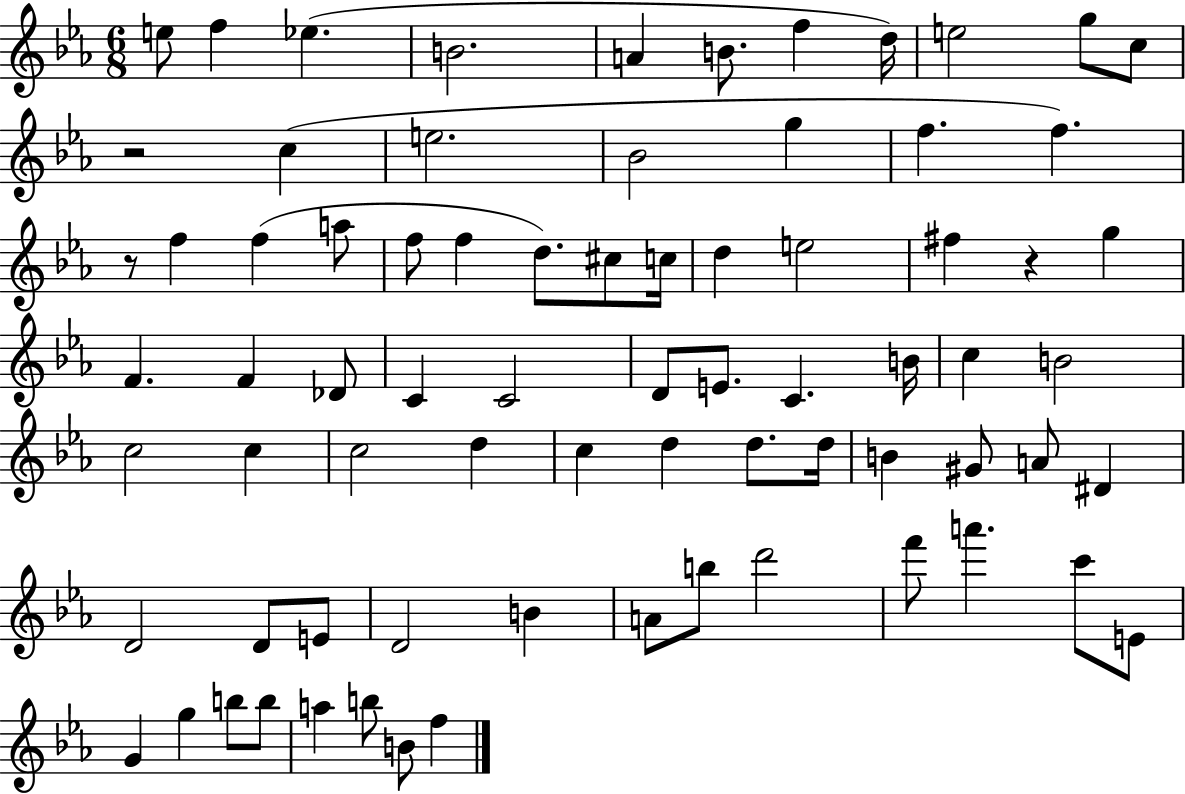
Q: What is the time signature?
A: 6/8